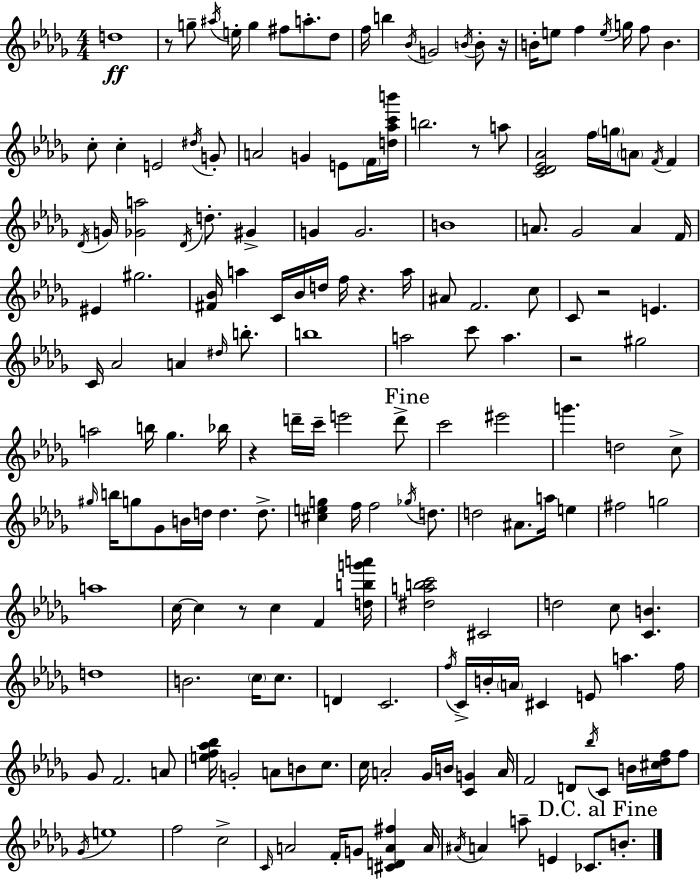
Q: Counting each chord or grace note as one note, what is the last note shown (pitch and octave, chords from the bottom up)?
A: B4